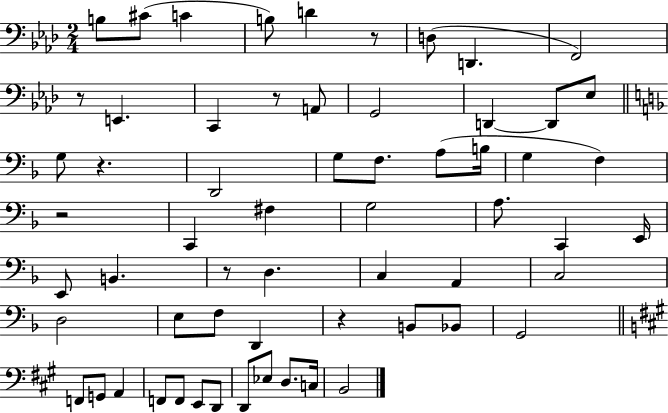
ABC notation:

X:1
T:
M:2/4
L:1/8
K:Ab clef=bass
=B, (^C =C2 | =B,) =D2 z | (=D, =D,,3 | F,,4) |
z =E,,3 | C,,2 z =A,, | G,,4 | =D,,2- =D,, E, ||
K:F clef=bass
G, z3 | D,,4 | G, F,3/2 (A, =B,/2 | G,2 F,2) |
z4 | C,,2 ^F,2 | G,4 | A,3/2 C,,2 E,,/2 |
E,, =B,,3 | z D,3 | C,2 A,,2 | C,4 |
D,4 | E, F, D,,2 | z2 =B,, _B,, | G,,4 ||
K:A clef=bass
=F,, =G,, A,,2 | =F,, =F,, E,, D,, | D,, _E, D,3/2 =C,/2 | B,,4 |]